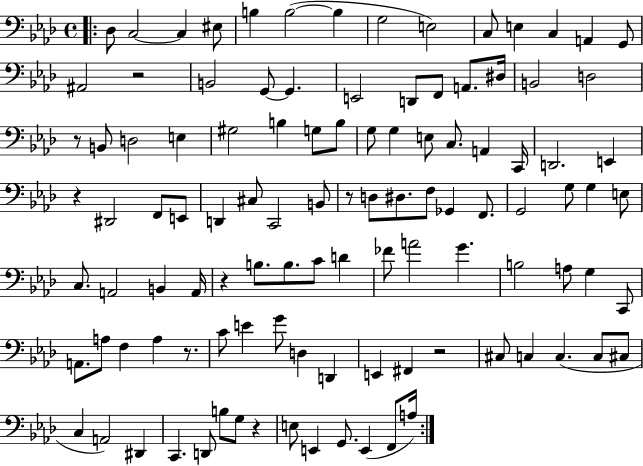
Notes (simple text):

Db3/e C3/h C3/q E#3/e B3/q B3/h B3/q G3/h E3/h C3/e E3/q C3/q A2/q G2/e A#2/h R/h B2/h G2/e G2/q. E2/h D2/e F2/e A2/e. D#3/s B2/h D3/h R/e B2/e D3/h E3/q G#3/h B3/q G3/e B3/e G3/e G3/q E3/e C3/e. A2/q C2/s D2/h. E2/q R/q D#2/h F2/e E2/e D2/q C#3/e C2/h B2/e R/e D3/e D#3/e. F3/e Gb2/q F2/e. G2/h G3/e G3/q E3/e C3/e. A2/h B2/q A2/s R/q B3/e. B3/e. C4/e D4/q Fb4/e A4/h G4/q. B3/h A3/e G3/q C2/e A2/e. A3/e F3/q A3/q R/e. C4/e E4/q G4/e D3/q D2/q E2/q F#2/q R/h C#3/e C3/q C3/q. C3/e C#3/e C3/q A2/h D#2/q C2/q. D2/e B3/e G3/e R/q E3/e E2/q G2/e. E2/q F2/e A3/s